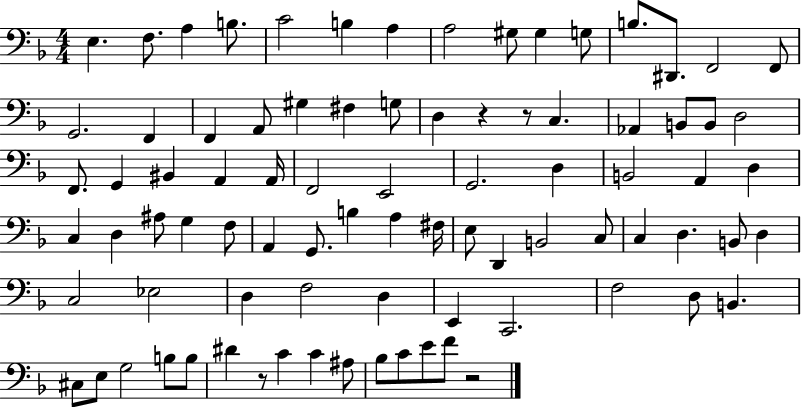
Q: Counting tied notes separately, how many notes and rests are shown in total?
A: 85